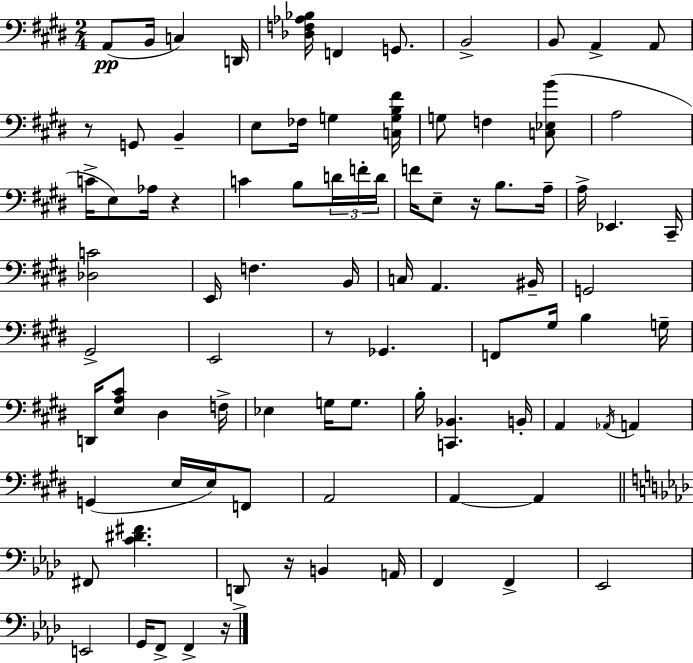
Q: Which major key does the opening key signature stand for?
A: E major